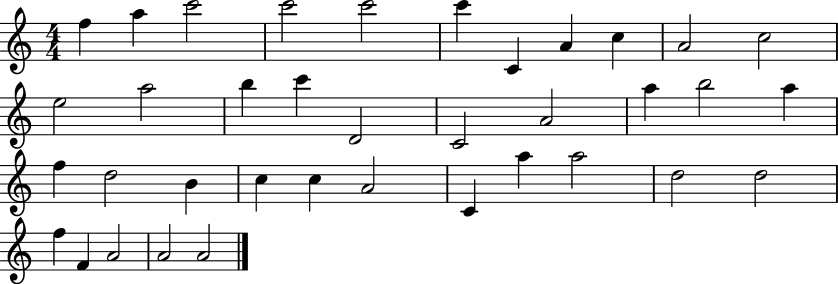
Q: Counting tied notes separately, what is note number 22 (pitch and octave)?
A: F5